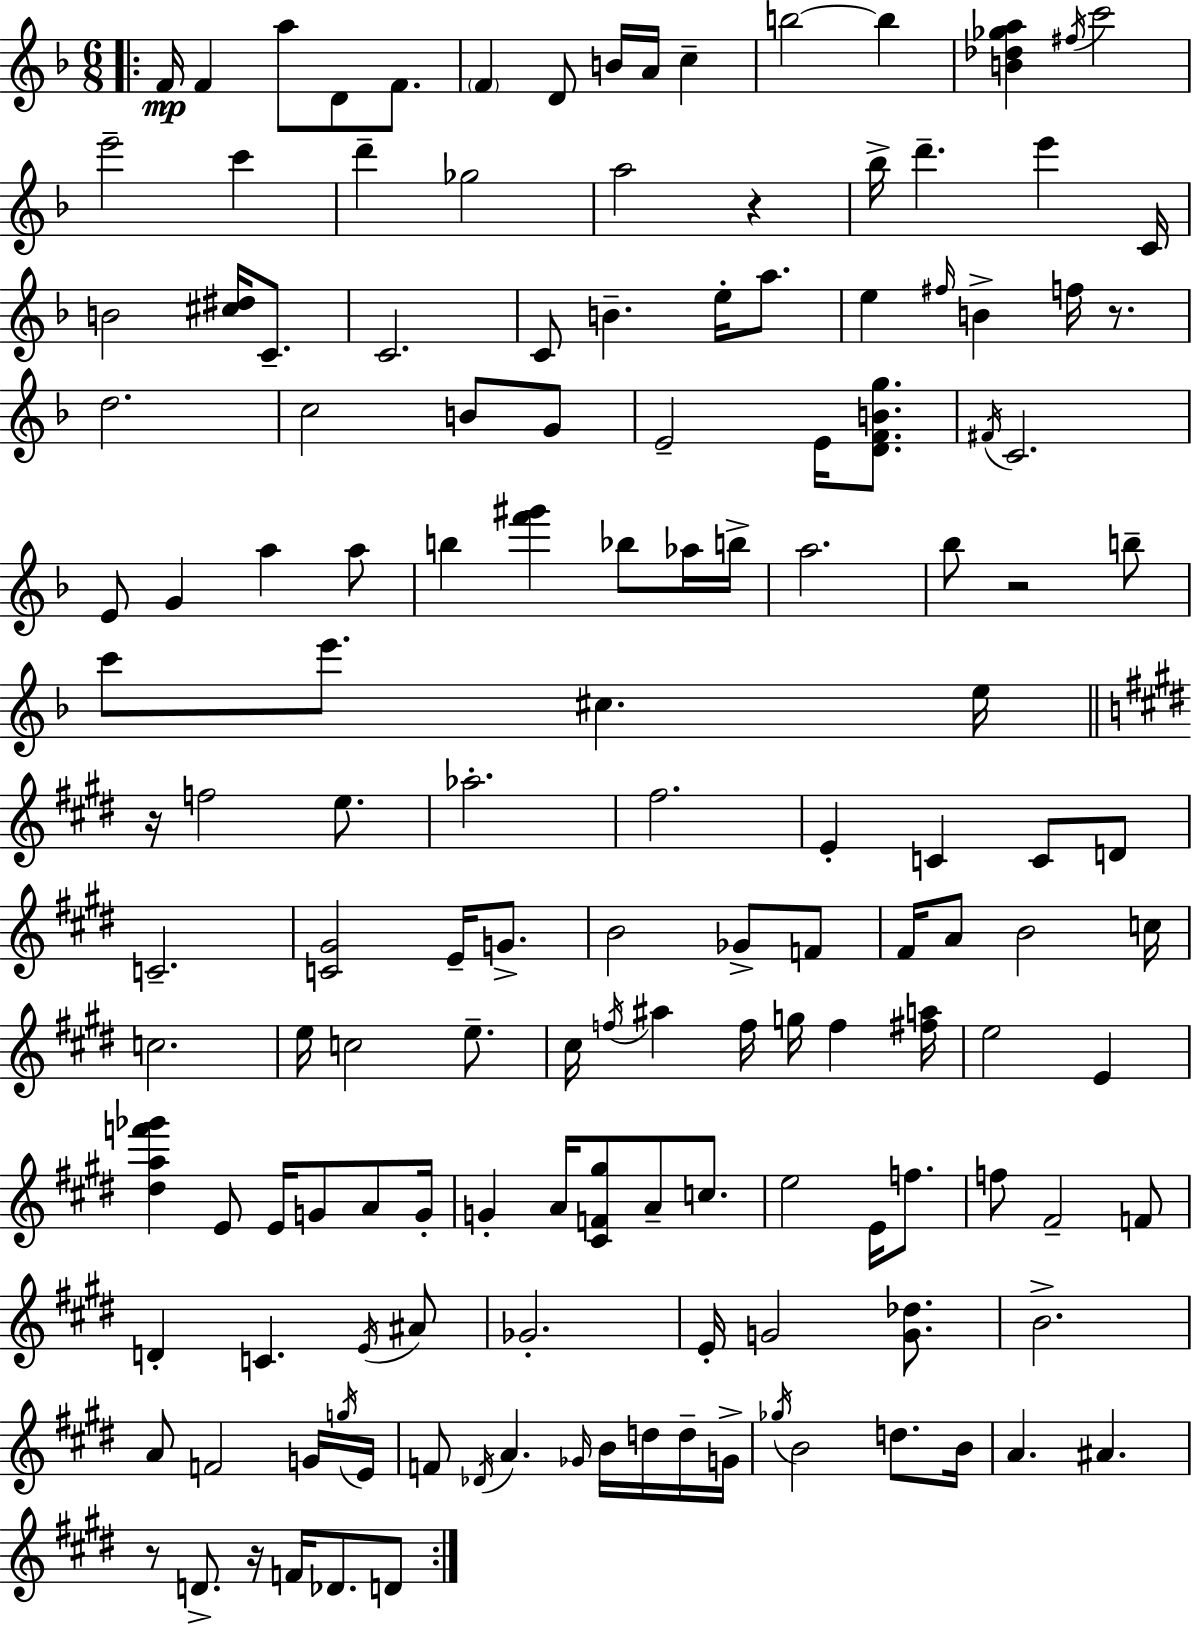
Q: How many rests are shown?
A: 6